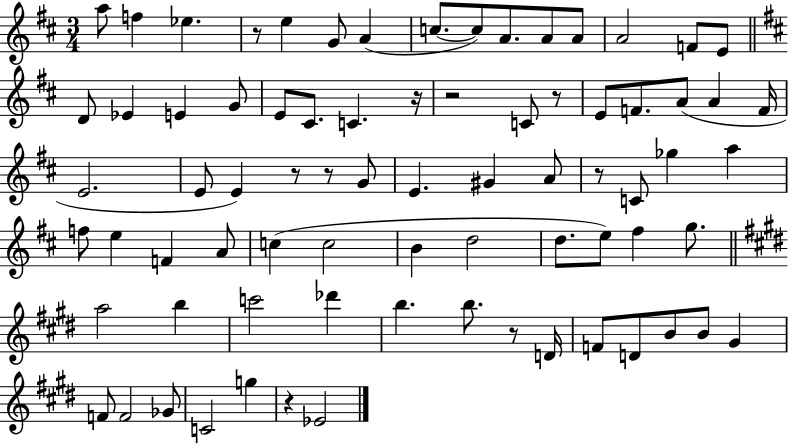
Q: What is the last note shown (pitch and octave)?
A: Eb4